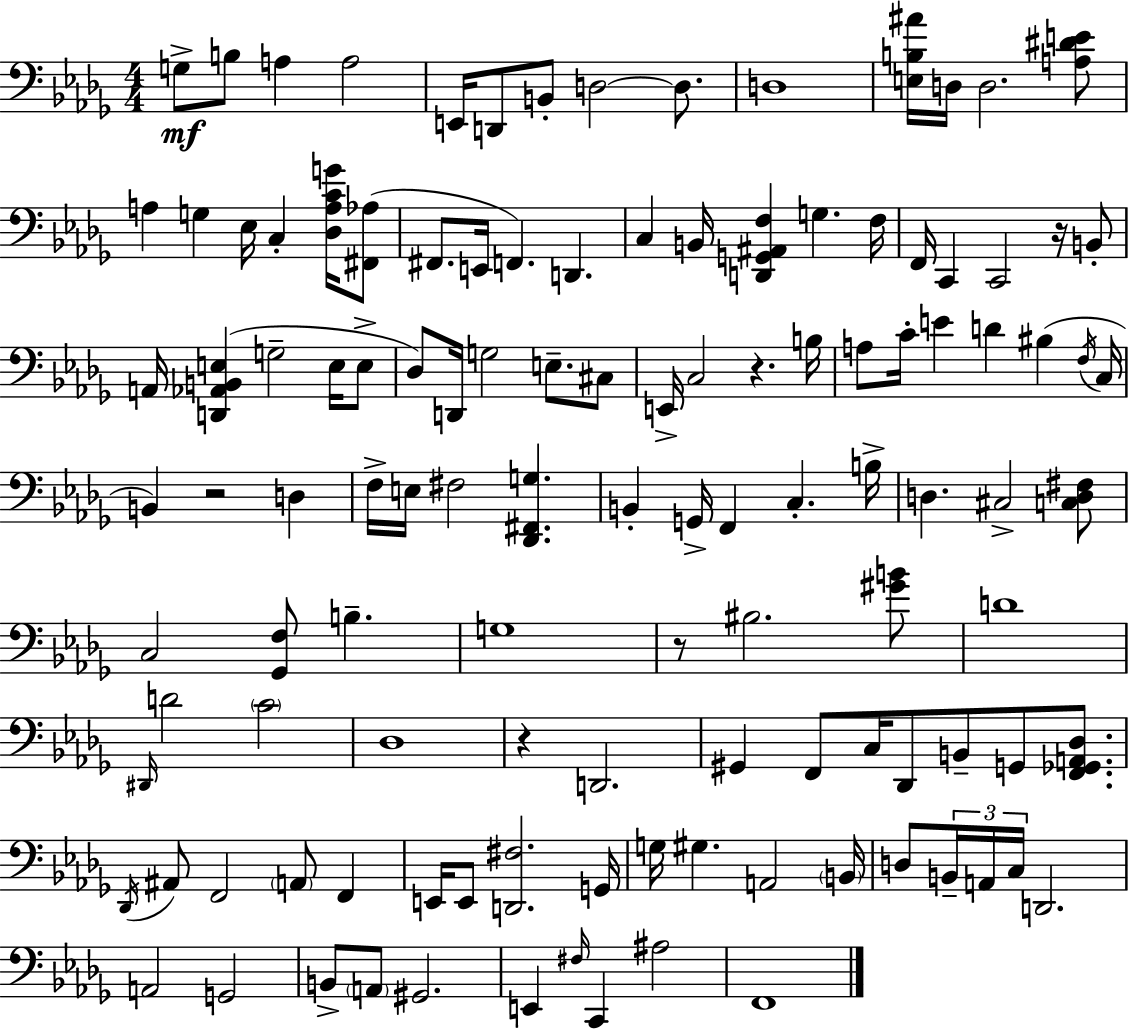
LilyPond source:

{
  \clef bass
  \numericTimeSignature
  \time 4/4
  \key bes \minor
  g8->\mf b8 a4 a2 | e,16 d,8 b,8-. d2~ d8. | d1 | <e b ais'>16 d16 d2. <a dis' e'>8 | \break a4 g4 ees16 c4-. <des a c' g'>16 <fis, aes>8( | fis,8. e,16 f,4.) d,4. | c4 b,16 <d, g, ais, f>4 g4. f16 | f,16 c,4 c,2 r16 b,8-. | \break a,16 <d, aes, b, e>4( g2-- e16 e8-> | des8) d,16 g2 e8.-- cis8 | e,16-> c2 r4. b16 | a8 c'16-. e'4 d'4 bis4( \acciaccatura { f16 } c16 | \break b,4) r2 d4 | f16-> e16 fis2 <des, fis, g>4. | b,4-. g,16-> f,4 c4.-. b16-> | d4. cis2-> <c d fis>8 | \break c2 <ges, f>8 b4.-- | g1 | r8 bis2. <gis' b'>8 | d'1 | \break \grace { dis,16 } d'2 \parenthesize c'2 | des1 | r4 d,2. | gis,4 f,8 c16 des,8 b,8-- g,8 <f, ges, a, des>8. | \break \acciaccatura { des,16 } ais,8 f,2 \parenthesize a,8 f,4 | e,16 e,8 <d, fis>2. g,16 | g16 gis4. a,2 \parenthesize b,16 | d8 \tuplet 3/2 { b,16-- a,16 c16 } d,2. | \break a,2 g,2 | b,8-> \parenthesize a,8 gis,2. | e,4 \grace { fis16 } c,4 ais2 | f,1 | \break \bar "|."
}